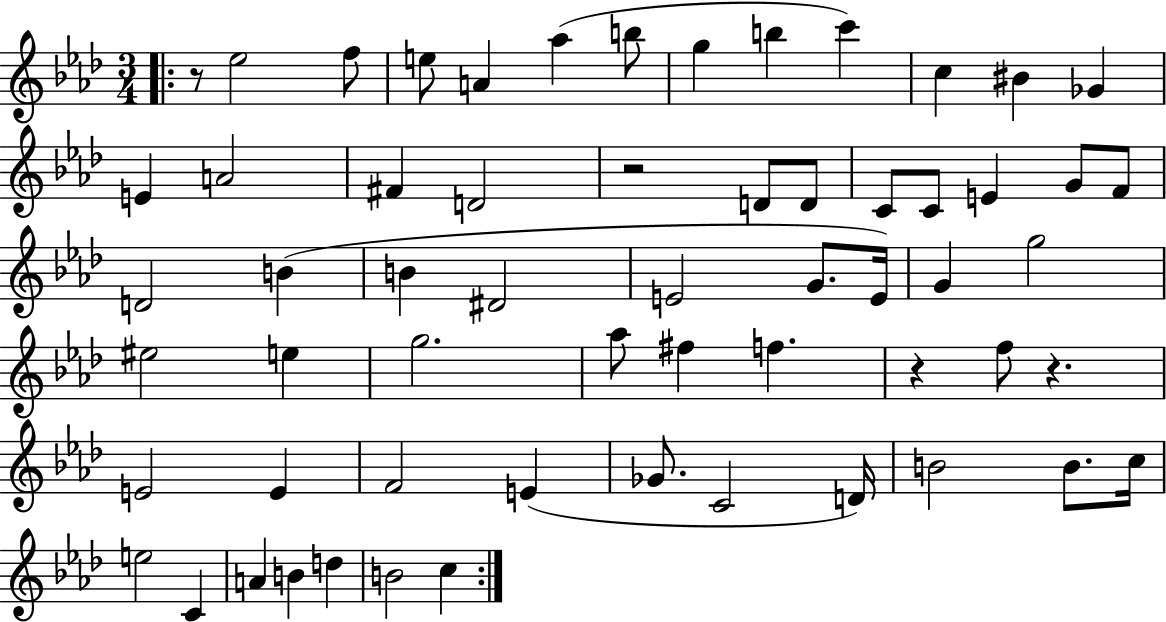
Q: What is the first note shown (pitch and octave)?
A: Eb5